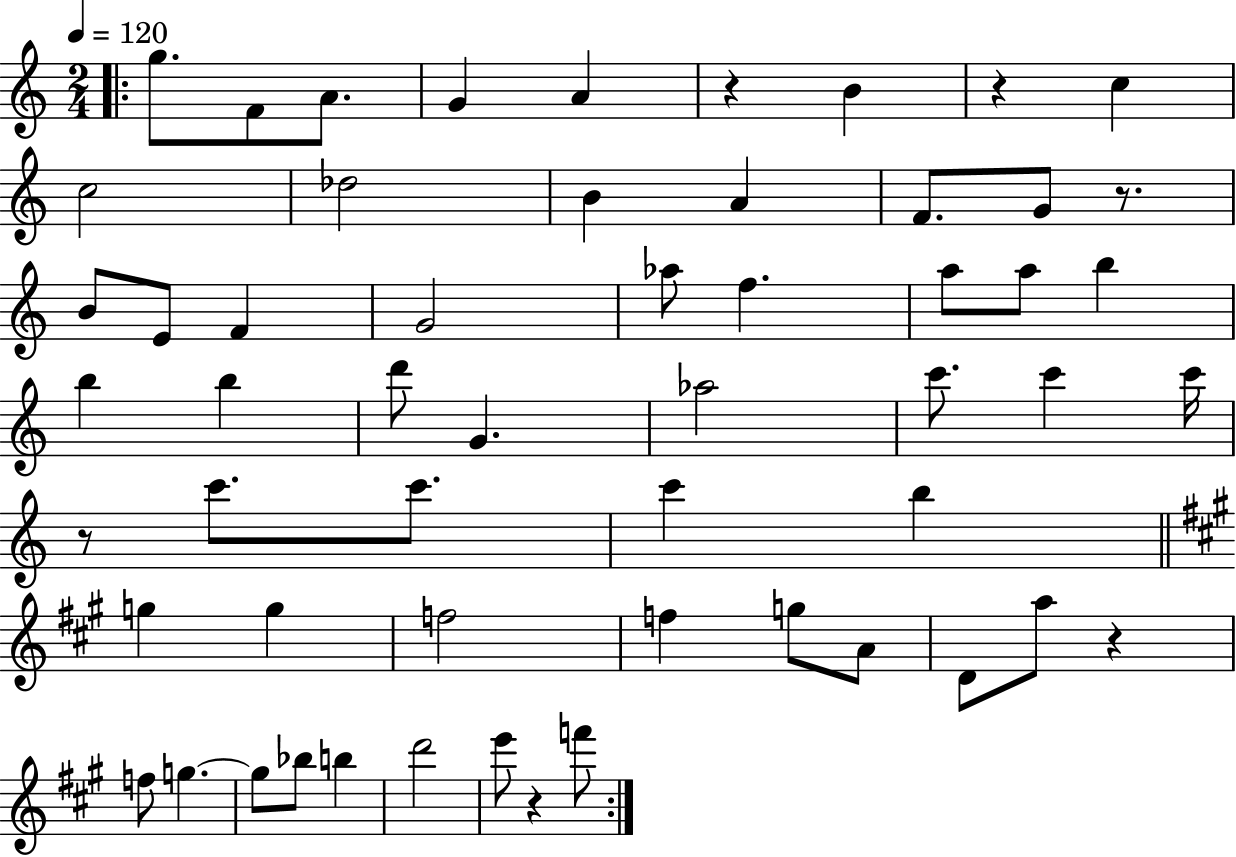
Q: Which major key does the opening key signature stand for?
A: C major